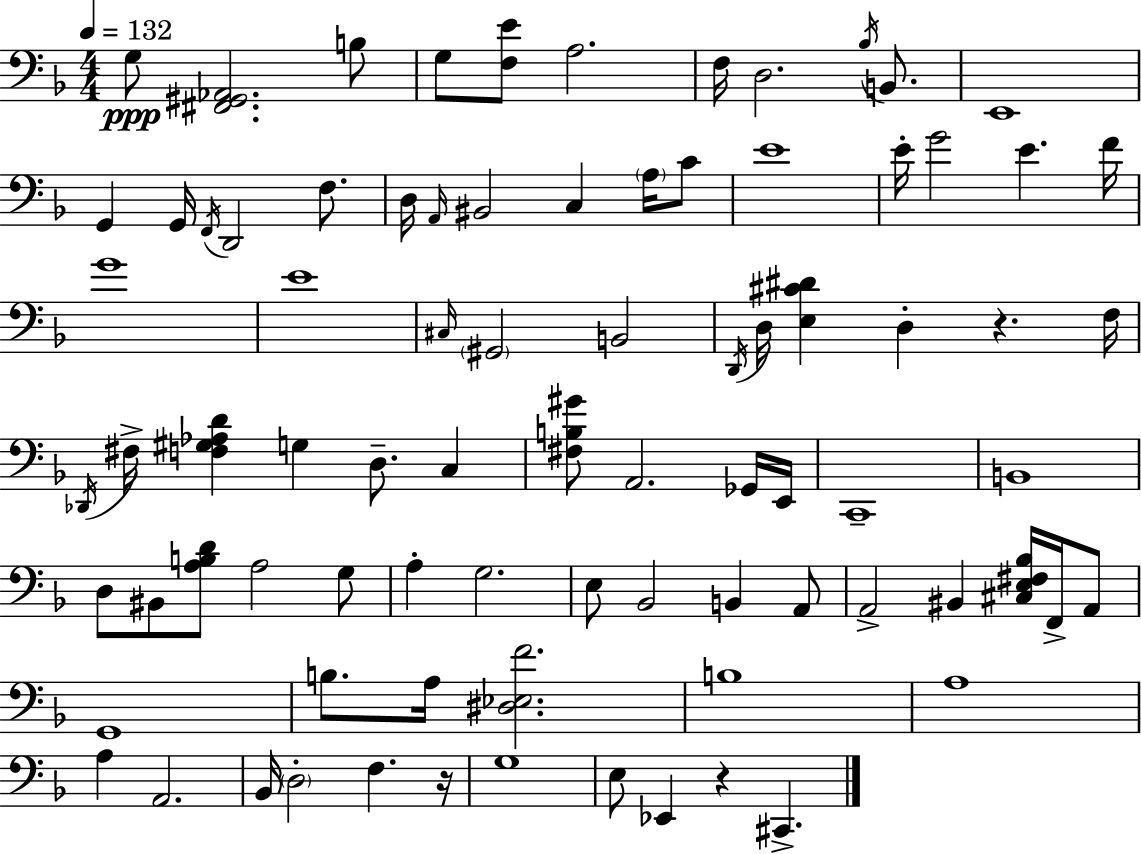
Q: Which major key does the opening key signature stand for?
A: F major